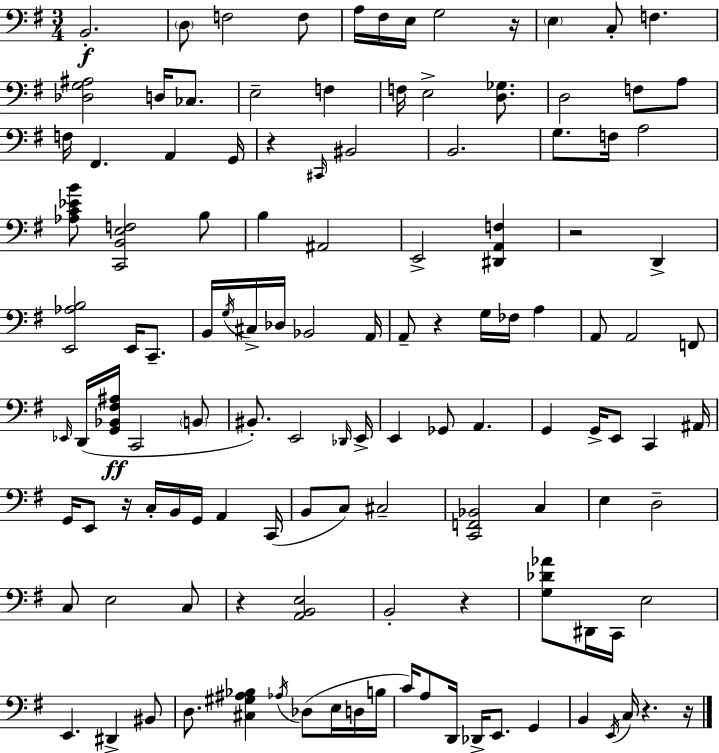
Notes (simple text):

B2/h. D3/e F3/h F3/e A3/s F#3/s E3/s G3/h R/s E3/q C3/e F3/q. [Db3,G3,A#3]/h D3/s Cb3/e. E3/h F3/q F3/s E3/h [D3,Gb3]/e. D3/h F3/e A3/e F3/s F#2/q. A2/q G2/s R/q {C#2/s} B#2/h B2/h. G3/e. F3/s A3/h [Ab3,C4,Eb4,B4]/e [C2,B2,E3,F3]/h B3/e B3/q A#2/h E2/h [D#2,A2,F3]/q R/h D2/q [E2,Ab3,B3]/h E2/s C2/e. B2/s {G3/s} C#3/s Db3/s Bb2/h A2/s A2/e R/q G3/s Fb3/s A3/q A2/e A2/h F2/e {Eb2/s} D2/s [G2,Bb2,F#3,A#3]/s C2/h B2/e B#2/e. E2/h {Db2/s} E2/s E2/q Gb2/e A2/q. G2/q G2/s E2/e C2/q A#2/s G2/s E2/e R/s C3/s B2/s G2/s A2/q C2/s B2/e C3/e C#3/h [C2,F2,Bb2]/h C3/q E3/q D3/h C3/e E3/h C3/e R/q [A2,B2,E3]/h B2/h R/q [G3,Db4,Ab4]/e D#2/s C2/s E3/h E2/q. D#2/q B#2/e D3/e. [C#3,G#3,A#3,Bb3]/q {Ab3/s} Db3/e E3/s D3/s B3/s C4/s A3/e D2/s Db2/s E2/e. G2/q B2/q {E2/s} C3/s R/q. R/s